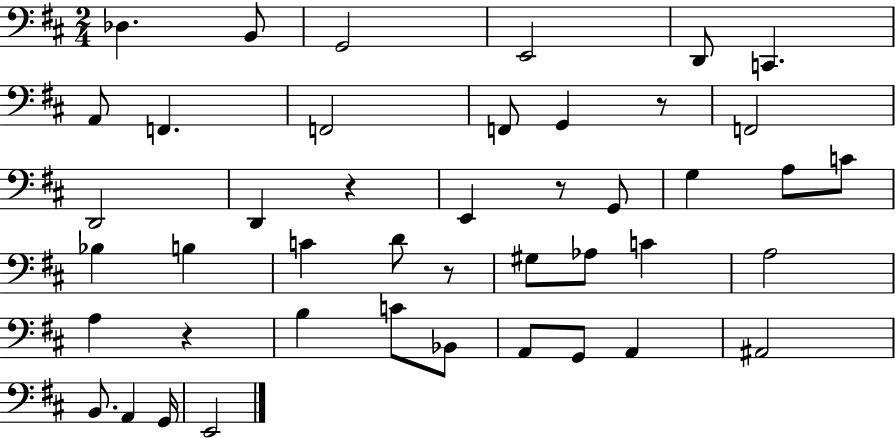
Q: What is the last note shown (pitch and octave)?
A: E2